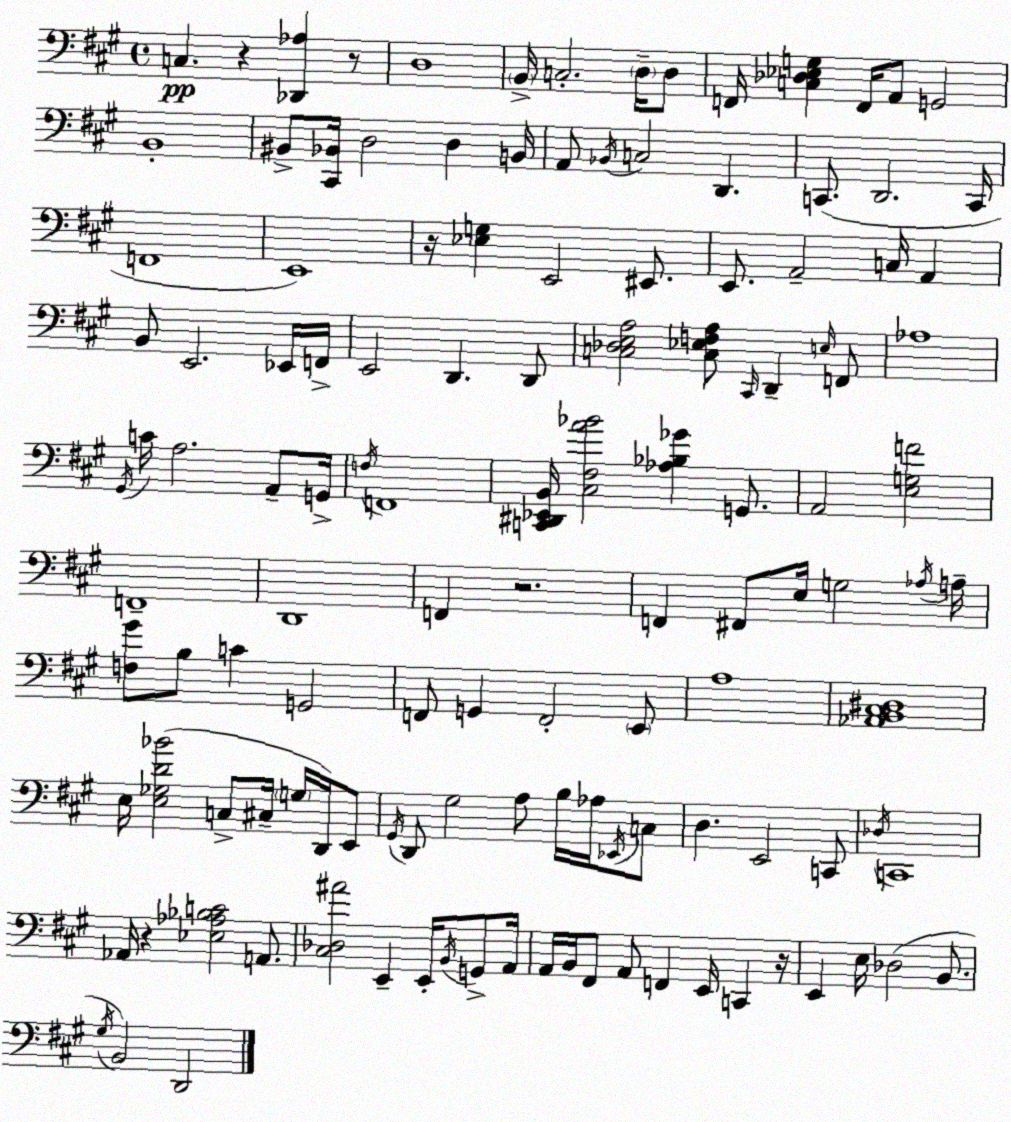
X:1
T:
M:C
L:1/8
K:A clef=bass
!pp!=C,3 z2 [_D,,_A,]2 z | D,8 | !accent!B,,/2 .=C,6 !tenuto!D,/2 D, | =F,,/2 [=C,_D,_E,=G,]2 =F,,/2 A,, =G,,4 |
.B,,8 | !accent!^B,, [C,,_B,,]/2 D,4 D,2 =B,,/2 | A,, {/_B,,/2} =C,4 D,,3 | (=C,,3/2 D,,6 =C,,/2 |
=F,,8 | E,,8) | z/2 [_E,=G,]2 =E,,4 ^E,,3/2 | E,,3/2 !tenuto!A,,4 =C,/2 A,,2 |
B,, E,,6 _E,,/2 !accent!=F,,/2 | E,,4 D,,3 D,, | [=C,_D,E,A,]4 [=C,_E,=F,A,] {^C,,/2} !tenuto!=D,,2 {=E,/2} =F,, | _A,8 |
{/G,,/2} =C/2 A,6 !tenuto!A,, !accent!=G,,/2 | {/=F,/2} =F,,8 | [=C,,^D,,_E,,B,,]/2 [^C,F,A_B]4 [_A,_B,_G]2 =G,,3/2 | A,,4 [E,=G,=F]4 |
!tenuto!=F,,8 | D,,8 | =F,,2 z6 | =F,,2 ^F,, E,/2 =G,4 {/_A,/2} !tenuto!=A,/2 |
[=F,G] B, =C2 =G,,4 | =F,, =G,,2 .=F,,4 E,, | A,8 | [_A,,B,,C,^D,]8 |
E,/2 ([E,_G,D_B]4 !accent!=C, !tenuto!^C,/2 =G,/2 D,,/2) E,, | {/G,,/2} D,, G,4 A, B,/2 _A,/2 {/_E,,/2} =C, | D,3 E,,4 =C,, | {/_D,/2} =C,,8 |
_A,,/2 z2 [_E,_A,_B,=C]4 =A,,3/2 | [C,_D,^A]4 !tenuto!E,,2 .E,,/2 {/B,,/2} !accent!=G,, =A,,/2 | A,,/2 B,,/2 F,, A,, =F,,2 E,,/2 =C,,2 z/2 | E,,2 E,/2 (_D,4 B,,3/2 |
{/G,/2} B,,4) D,,4 |]